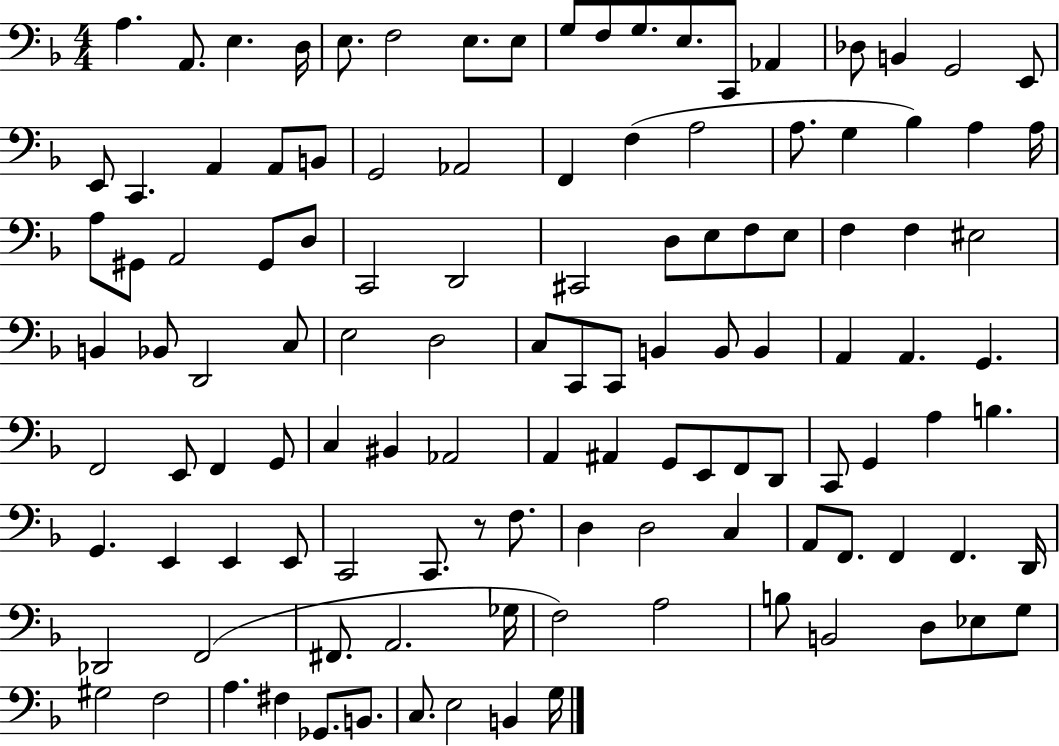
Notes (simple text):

A3/q. A2/e. E3/q. D3/s E3/e. F3/h E3/e. E3/e G3/e F3/e G3/e. E3/e. C2/e Ab2/q Db3/e B2/q G2/h E2/e E2/e C2/q. A2/q A2/e B2/e G2/h Ab2/h F2/q F3/q A3/h A3/e. G3/q Bb3/q A3/q A3/s A3/e G#2/e A2/h G#2/e D3/e C2/h D2/h C#2/h D3/e E3/e F3/e E3/e F3/q F3/q E#3/h B2/q Bb2/e D2/h C3/e E3/h D3/h C3/e C2/e C2/e B2/q B2/e B2/q A2/q A2/q. G2/q. F2/h E2/e F2/q G2/e C3/q B#2/q Ab2/h A2/q A#2/q G2/e E2/e F2/e D2/e C2/e G2/q A3/q B3/q. G2/q. E2/q E2/q E2/e C2/h C2/e. R/e F3/e. D3/q D3/h C3/q A2/e F2/e. F2/q F2/q. D2/s Db2/h F2/h F#2/e. A2/h. Gb3/s F3/h A3/h B3/e B2/h D3/e Eb3/e G3/e G#3/h F3/h A3/q. F#3/q Gb2/e. B2/e. C3/e. E3/h B2/q G3/s